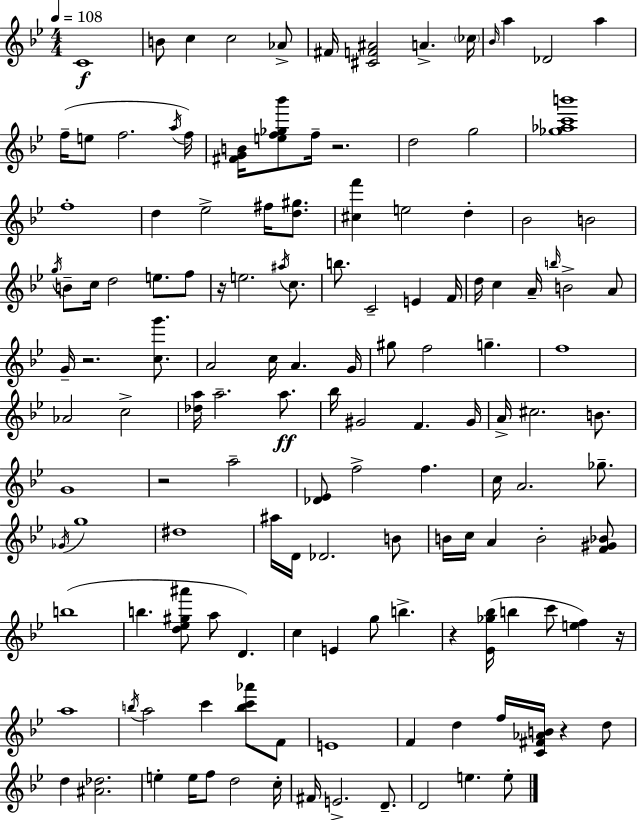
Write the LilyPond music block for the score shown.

{
  \clef treble
  \numericTimeSignature
  \time 4/4
  \key g \minor
  \tempo 4 = 108
  c'1\f | b'8 c''4 c''2 aes'8-> | fis'16 <cis' f' ais'>2 a'4.-> \parenthesize ces''16 | \grace { bes'16 } a''4 des'2 a''4 | \break f''16--( e''8 f''2. \acciaccatura { a''16 } f''16) | <fis' g' b'>16 <e'' f'' ges'' bes'''>8 f''16-- r2. | d''2 g''2 | <ges'' aes'' c''' b'''>1 | \break f''1-. | d''4 ees''2-> fis''16 <d'' gis''>8. | <cis'' f'''>4 e''2 d''4-. | bes'2 b'2 | \break \acciaccatura { g''16 } b'8-- c''16 d''2 e''8. f''8 | r16 e''2. \acciaccatura { ais''16 } c''8. | b''8. c'2-- e'4 f'16 | d''16 c''4 a'16-- \grace { b''16 } b'2-> a'8 | \break g'16-- r2. <c'' g'''>8. | a'2 c''16 a'4. g'16 | gis''8 f''2 g''4.-- | f''1 | \break aes'2 c''2-> | <des'' a''>16 a''2.-- a''8.\ff | bes''16 gis'2 f'4. gis'16 | a'16-> cis''2. b'8. | \break g'1 | r2 a''2-- | <des' ees'>8 f''2-> f''4. | c''16 a'2. ges''8.-- | \break \acciaccatura { ges'16 } g''1 | dis''1 | ais''16 d'16 des'2. b'8 | b'16 c''16 a'4 b'2-. <f' gis' bes'>8 | \break b''1( | b''4. <d'' ees'' gis'' ais'''>8 a''8 d'4.) | c''4 e'4 g''8 b''4.-> | r4 <ees' ges'' bes''>16( b''4 c'''8 <e'' f''>4) r16 | \break a''1 | \acciaccatura { b''16 } a''2 c'''4 <b'' c''' aes'''>8 f'8 | e'1 | f'4 d''4 f''16 <c' fis' aes' b'>16 r4 d''8 | \break d''4 <ais' des''>2. | e''4-. e''16 f''8 d''2 c''16-. | fis'16 e'2.-> d'8.-- | d'2 e''4. e''8-. | \break \bar "|."
}